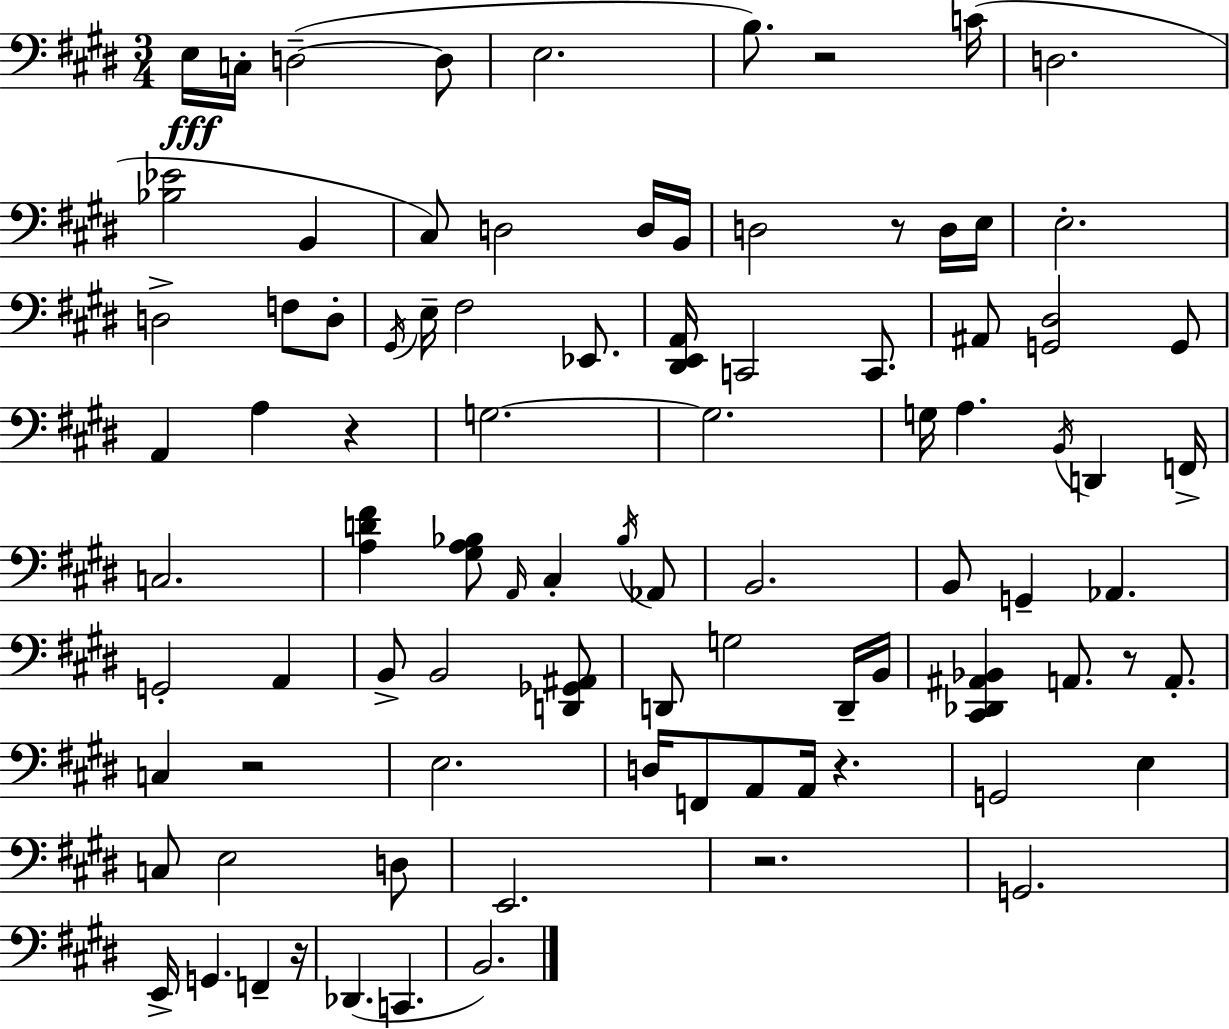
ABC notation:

X:1
T:
M:3/4
L:1/8
K:E clef=bass
!fff!E,/2 .=C,/2 (!tenuto!=D,4- =D, | E,6 | B,3/2) z4 (=C/2 | =D,6 |
[_B,_E]4 =B,,2 | C,) =D,4 =D,/2 B,,/2 | =D,4 z =D,/2 E,/2 | .E,6 |
!accent!=D,4 =F, .=D, | {/G,,/2} !tenuto!E,/2 F,4 _E,,3/2 | [D,,E,,A,,]/2 =C,,4 =C,,3/2 | ^A,, [=G,,D,]4 =G,, |
A,,2 A,2 z2 | =G,6- | =G,6 | =G,/2 A,3 {/B,,/2} =D,,2 !accent!=F,,/2 |
=C,6 | [A,=DF]2 [G,A,_B,] {A,,/2} .C,2 {/_B,/2} _A,, | B,,6 | B,, !tenuto!=G,,2 _A,,3 |
.=G,,4 A,,2 | !accent!B,, B,,4 [=D,,_G,,^A,,] | =D,, =G,4 !tenuto!=D,,/2 B,,/2 | [C,,_D,,^A,,_B,,]2 =A,,3/2 z .=A,,3/2 |
=C,2 z4 | E,6 | =D,/2 =F,, A,, A,,/2 z3 | =G,,4 E,2 |
=C, E,4 =D, | E,,6 | z6 | =G,,6 |
!accent!E,,/2 =G,,3 !tenuto!=F,,2 z/2 | (_D,,3 =C,,3 | B,,6) |]